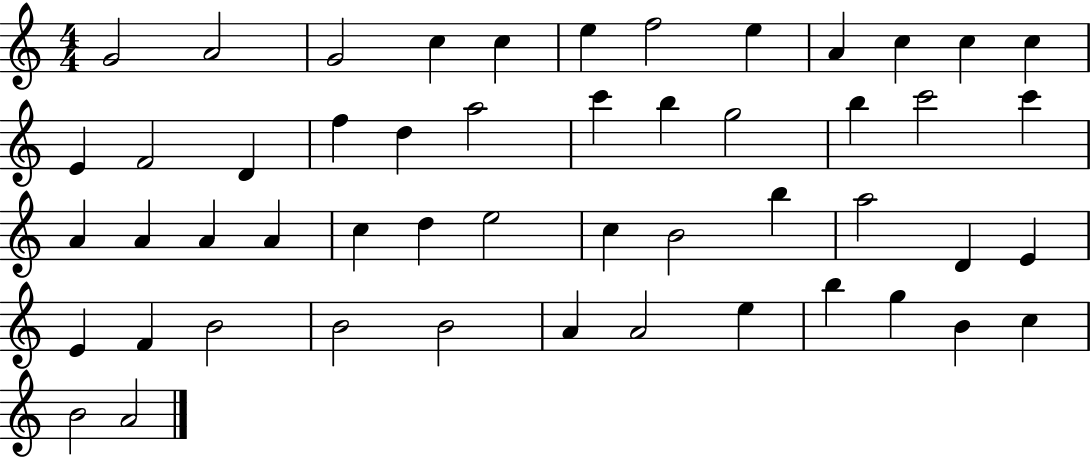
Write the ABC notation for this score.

X:1
T:
M:4/4
L:1/8
K:C
G4 A4 | G4 c2 c2 | e2 f4 e2 | A2 c2 c2 c2 |
E2 F4 D2 | f2 d2 a4 | c'2 b2 g4 | b2 c'4 c'2 |
A2 A2 A2 A2 | c2 d2 e4 | c2 B4 b2 | a4 D2 E2 |
E2 F2 B4 | B4 B4 | A2 A4 e2 | b2 g2 B2 c2 |
B4 A4 |]